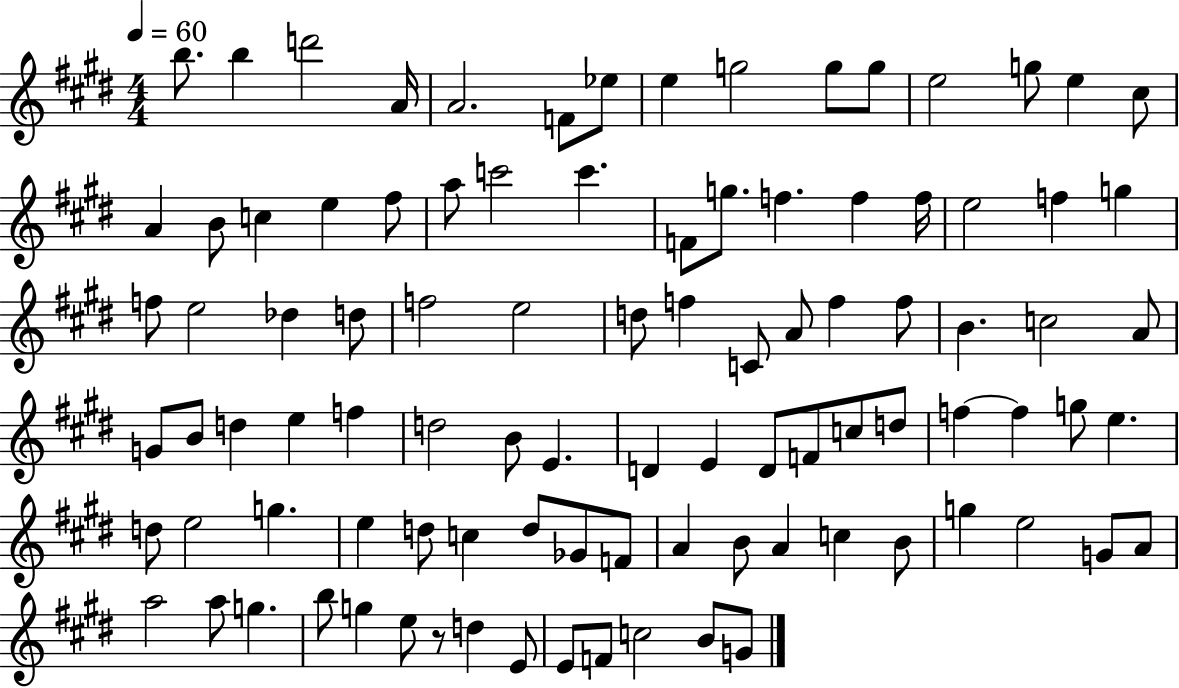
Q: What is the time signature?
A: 4/4